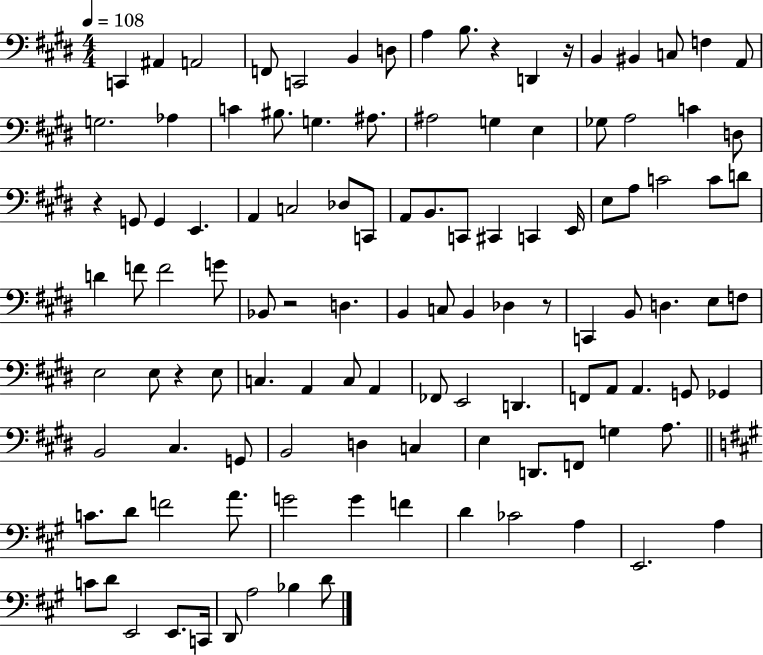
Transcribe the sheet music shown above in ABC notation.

X:1
T:
M:4/4
L:1/8
Q:1/4=108
K:E clef=bass
=C,,2 ^A,,2 =A,,4 | =F,, =C,,4 B,,2 =D, | A,2 B,3/2 z2 =D,,2 z/2 | B,,2 ^B,,2 =C, =F,2 A,, |
=G,6 _A,2 | =C2 ^B,3/2 =G,3 ^A,3/2 | ^A,4 =G,2 E,2 | _G, A,4 =C2 =D, |
z2 =G,, =G,,2 E,,3 | A,,2 =C,4 _D, =C,, | A,, B,,3/2 =C,, ^C,,2 =C,,2 E,,/2 | E, A, =C4 =C =D |
=D2 =F =F4 =G | _B,, z4 =D,3 | B,,2 =C, B,,2 _D,2 z | =C,,2 B,, =D,3 E, =F, |
E,4 E, z2 E, | =C,3 A,,2 =C, A,,2 | _F,, E,,4 =D,,3 | =F,, A,, A,,3 =G,, _G,,2 |
B,,4 C,3 =G,, | B,,4 =D,2 =C,2 | E,2 =D,,3/2 =F,, =G,2 A,3/2 ||
K:A clef=bass
=C3/2 D =F4 A3/2 | =G4 =G2 =F2 | D2 _C4 A,2 | E,,6 A,2 |
=C D E,,4 E,,3/2 =C,,/2 | D,, A,4 _B,2 D |]